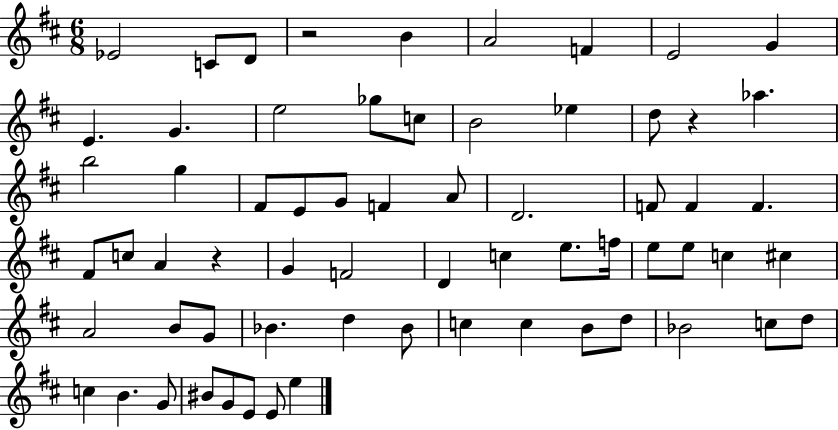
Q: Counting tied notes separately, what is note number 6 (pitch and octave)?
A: F4